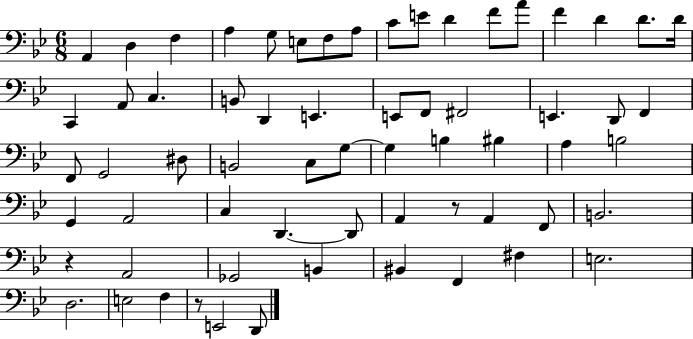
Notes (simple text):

A2/q D3/q F3/q A3/q G3/e E3/e F3/e A3/e C4/e E4/e D4/q F4/e A4/e F4/q D4/q D4/e. D4/s C2/q A2/e C3/q. B2/e D2/q E2/q. E2/e F2/e F#2/h E2/q. D2/e F2/q F2/e G2/h D#3/e B2/h C3/e G3/e G3/q B3/q B#3/q A3/q B3/h G2/q A2/h C3/q D2/q. D2/e A2/q R/e A2/q F2/e B2/h. R/q A2/h Gb2/h B2/q B#2/q F2/q F#3/q E3/h. D3/h. E3/h F3/q R/e E2/h D2/e